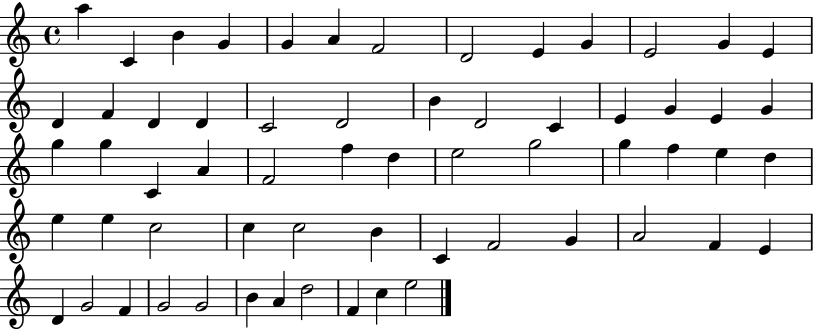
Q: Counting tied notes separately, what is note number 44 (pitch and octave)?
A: C5